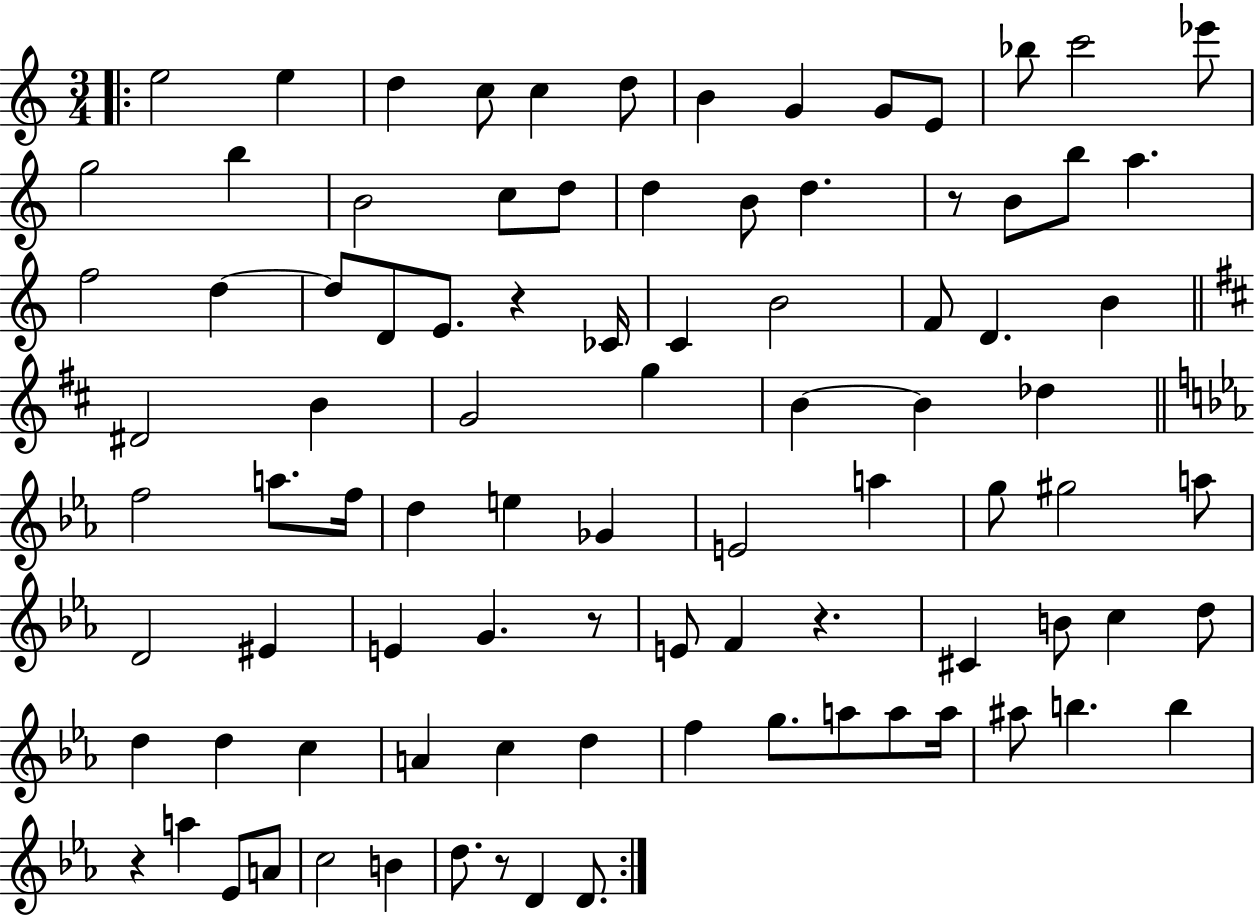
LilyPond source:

{
  \clef treble
  \numericTimeSignature
  \time 3/4
  \key c \major
  \repeat volta 2 { \bar ".|:" e''2 e''4 | d''4 c''8 c''4 d''8 | b'4 g'4 g'8 e'8 | bes''8 c'''2 ees'''8 | \break g''2 b''4 | b'2 c''8 d''8 | d''4 b'8 d''4. | r8 b'8 b''8 a''4. | \break f''2 d''4~ | d''8 d'8 e'8. r4 ces'16 | c'4 b'2 | f'8 d'4. b'4 | \break \bar "||" \break \key d \major dis'2 b'4 | g'2 g''4 | b'4~ b'4 des''4 | \bar "||" \break \key c \minor f''2 a''8. f''16 | d''4 e''4 ges'4 | e'2 a''4 | g''8 gis''2 a''8 | \break d'2 eis'4 | e'4 g'4. r8 | e'8 f'4 r4. | cis'4 b'8 c''4 d''8 | \break d''4 d''4 c''4 | a'4 c''4 d''4 | f''4 g''8. a''8 a''8 a''16 | ais''8 b''4. b''4 | \break r4 a''4 ees'8 a'8 | c''2 b'4 | d''8. r8 d'4 d'8. | }
}